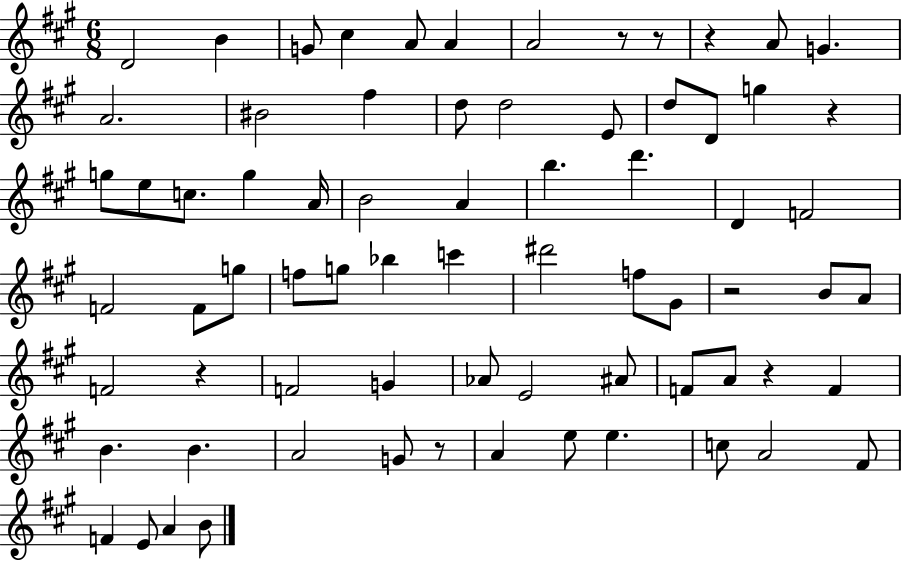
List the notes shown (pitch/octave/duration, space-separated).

D4/h B4/q G4/e C#5/q A4/e A4/q A4/h R/e R/e R/q A4/e G4/q. A4/h. B#4/h F#5/q D5/e D5/h E4/e D5/e D4/e G5/q R/q G5/e E5/e C5/e. G5/q A4/s B4/h A4/q B5/q. D6/q. D4/q F4/h F4/h F4/e G5/e F5/e G5/e Bb5/q C6/q D#6/h F5/e G#4/e R/h B4/e A4/e F4/h R/q F4/h G4/q Ab4/e E4/h A#4/e F4/e A4/e R/q F4/q B4/q. B4/q. A4/h G4/e R/e A4/q E5/e E5/q. C5/e A4/h F#4/e F4/q E4/e A4/q B4/e